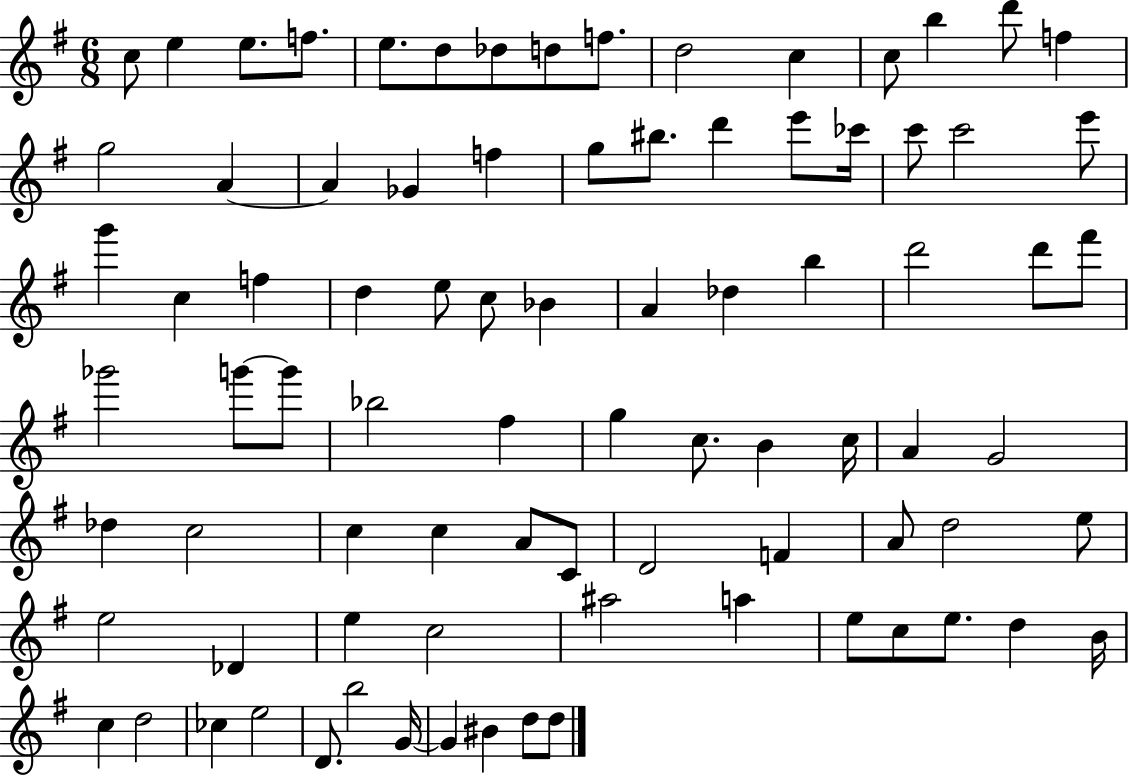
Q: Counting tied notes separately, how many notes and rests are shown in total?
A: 85